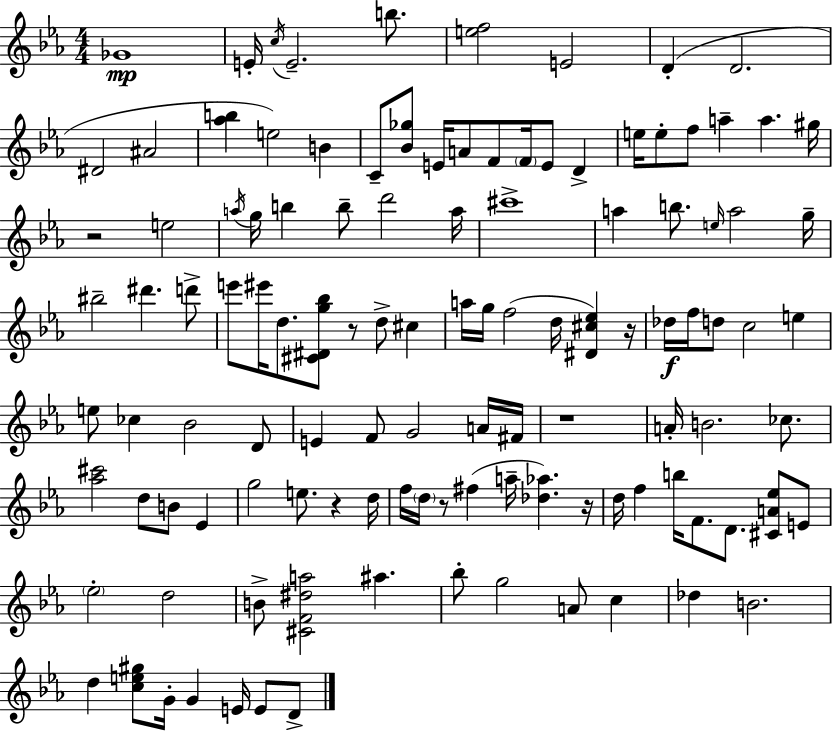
X:1
T:
M:4/4
L:1/8
K:Eb
!mp!_G8 | .=E/2 {/c/2} !tenuto!=E6 =b3/2 | [=ef]4 =E4 | (.D2 D6 |
^D4 ^A4 | [a=b]2 =e4) =B2 | !tenuto!C [B_g] =E/2 =A F F/2 =E !accent!D2 | =e/2 .=e f !tenuto!=a2 =a3 ^g/2 |
z4 =e4 | {/=a/2} g/2 =b2 !tenuto!=b d'4 =a/2 | !accent!^c'8 | =a2 =b3/2 {=e/2} =a4 !tenuto!g/2 |
!tenuto!^b4 ^d'3 !accent!=d' | =e' ^e'/2 d3/2 [^C^Dgb] z !accent!=d ^c2 | =a/2 g/2 (f4 d/2 [^D^ce]2) z/2 | !f!_d/2 f/2 =d c4 =e2 |
=e _c2 B4 D | =E2 F G4 =A/2 ^F/2 | z8 | .=A/2 =B6 _c3/2 |
[a^c']4 d =B E2 | g4 =e3/2 z2 d/2 | f/2 d/2 z (^f2 !tenuto!=a/2 [_d_a]3) z/2 | d/2 f2 =b/2 F3/2 D3/2 [^C=Ae] =E |
.e4 d4 | !accent!=B [^CF^d=a]4 ^a3 | .b g4 =A c2 | _d2 =B6 |
d2 [c=e^g] .=G/2 =G2 =E/2 =E !accent!D |]